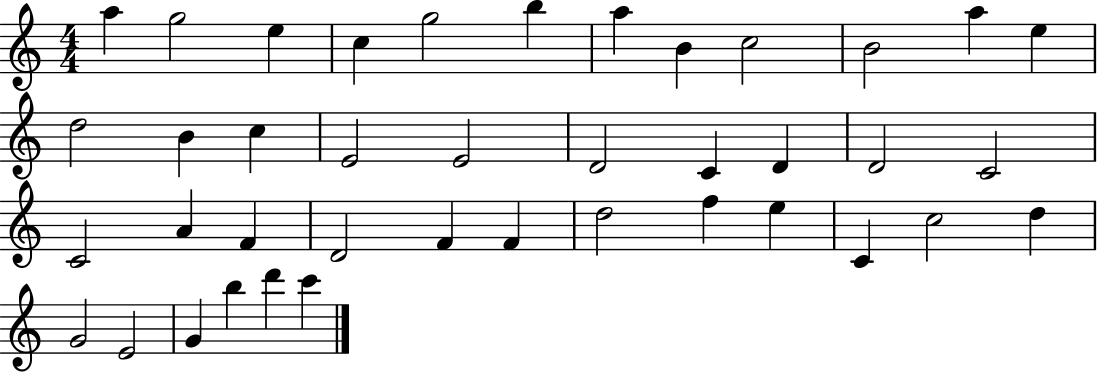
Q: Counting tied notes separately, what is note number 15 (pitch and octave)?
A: C5